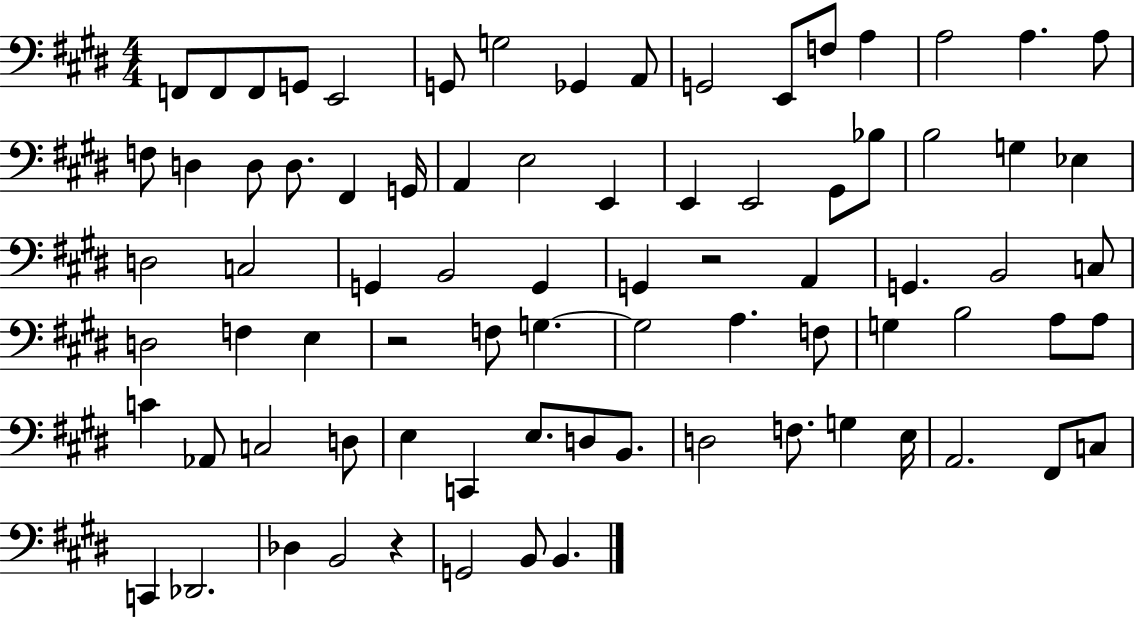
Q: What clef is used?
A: bass